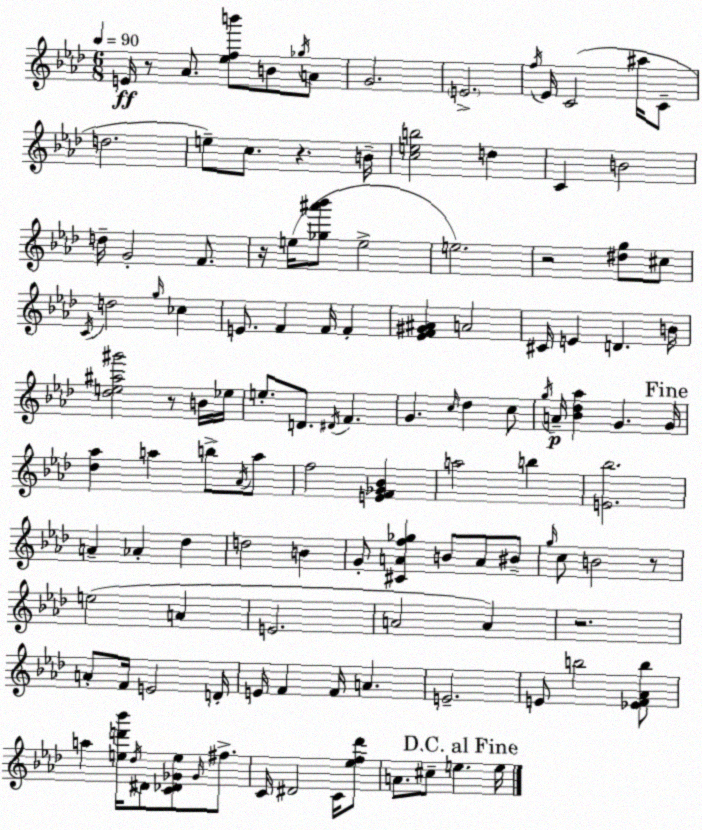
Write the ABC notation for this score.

X:1
T:
M:6/8
L:1/8
Q:1/4=90
K:Ab
!ff!=E/2 z A3/2 [_ef=b'] =B {/_g/2} =A | G6 | !accent!=E6 | {/f/2} E/2 (C4 ^a/2 !tenuto!C |
=d6 | !tenuto!=e) c3/2 z3 !tenuto!=B/2 | [c=e=b]4 =d2 | C2 =B4 |
!tenuto!=d/2 .G4 F3/2 | z/2 (=e/2 [_g^a'b'] !accent!=e4 | =e6) | z4 [^dg] ^c |
{/C/2} =d4 {g/2} _c2 | =E3/2 F2 F/2 .F2 | [EF^G^A]2 =A4 | ^C/2 =E2 =D3 =B/2 |
[d=e^a^g']4 z =B/2 _e/2 | .=e3/2 =D3/2 {/^D/2} F3 | G3 {c/2} d2 c | {/g/2} !p!!tenuto!=A/2 [Bd_a]2 G3 G/2 "^Fine"|
[da]2 =a2 !accent!=b {/_A/2} =a | f4 [=EF_GB]2 | =a4 =b2 | [=Eb]6 |
!tenuto!=A2 ._A2 d2 | =d4 =B2 | .G [^C=Af_g]2 =B =A !tenuto!^B | {g/2} c =B4 z |
(=e4 =A2 | =E6 | =A4 =A2) | z6 |
.=A F/2 =E4 .=D/2 | =E/2 F2 F/2 =A3 | !tenuto!=E6 | =E =b4 [_EFA=b] |
=a2 [=e=d'b']/2 {/_d/2} ^D [C_D_G=e] {_G/2} !accent!^f3/2 | C/2 ^D4 C/2 [ef_d'] | =A3/2 !tenuto!^c =e3 =e/2 "^D.C. al Fine"|]